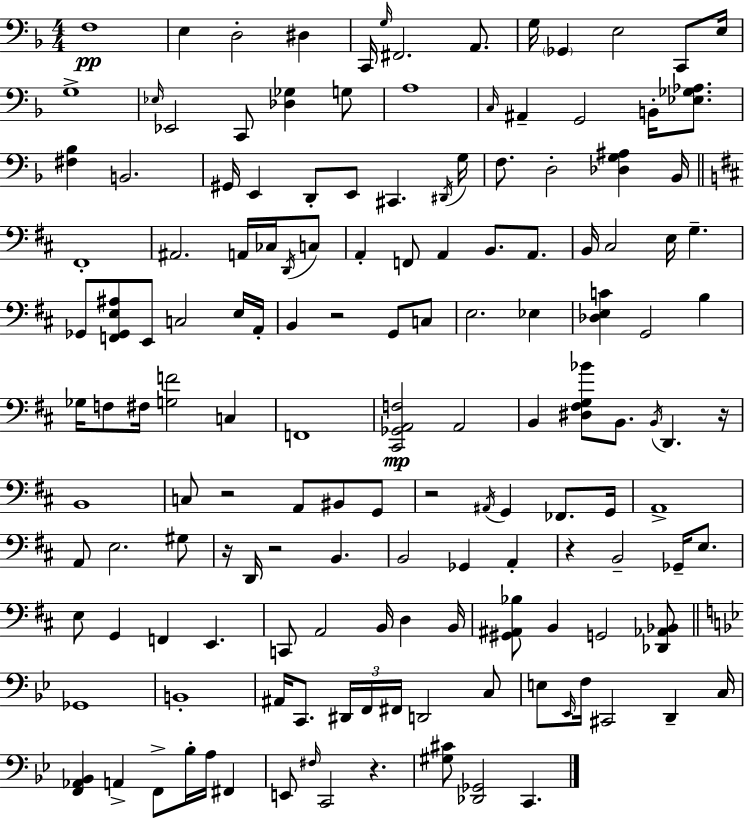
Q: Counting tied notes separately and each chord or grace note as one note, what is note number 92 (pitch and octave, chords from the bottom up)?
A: E3